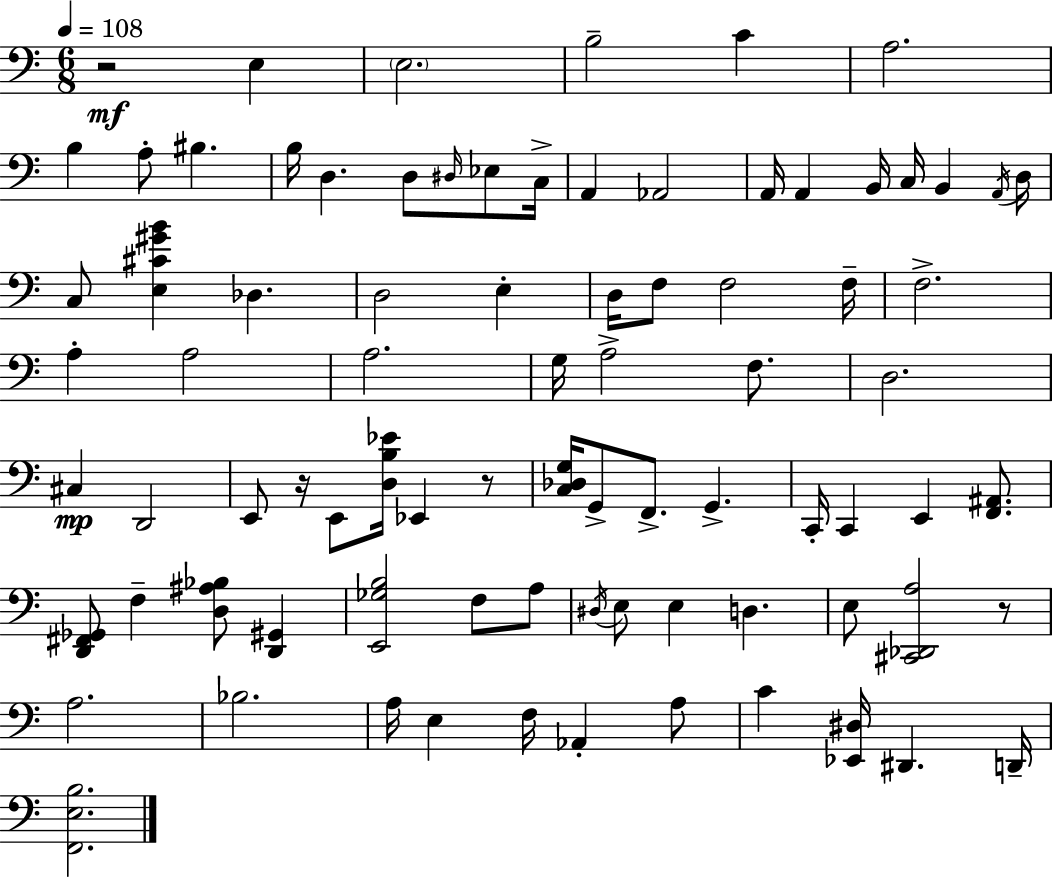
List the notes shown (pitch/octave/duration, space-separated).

R/h E3/q E3/h. B3/h C4/q A3/h. B3/q A3/e B#3/q. B3/s D3/q. D3/e {D#3/s} Eb3/e C3/s A2/q Ab2/h A2/s A2/q B2/s C3/s B2/q {A2/s} D3/s C3/e [E3,C#4,G#4,B4]/q Db3/q. D3/h E3/q D3/s F3/e F3/h F3/s F3/h. A3/q A3/h A3/h. G3/s A3/h F3/e. D3/h. C#3/q D2/h E2/e R/s E2/e [D3,B3,Eb4]/s Eb2/q R/e [C3,Db3,G3]/s G2/e F2/e. G2/q. C2/s C2/q E2/q [F2,A#2]/e. [D2,F#2,Gb2]/e F3/q [D3,A#3,Bb3]/e [D2,G#2]/q [E2,Gb3,B3]/h F3/e A3/e {D#3/s} E3/e E3/q D3/q. E3/e [C#2,Db2,A3]/h R/e A3/h. Bb3/h. A3/s E3/q F3/s Ab2/q A3/e C4/q [Eb2,D#3]/s D#2/q. D2/s [F2,E3,B3]/h.